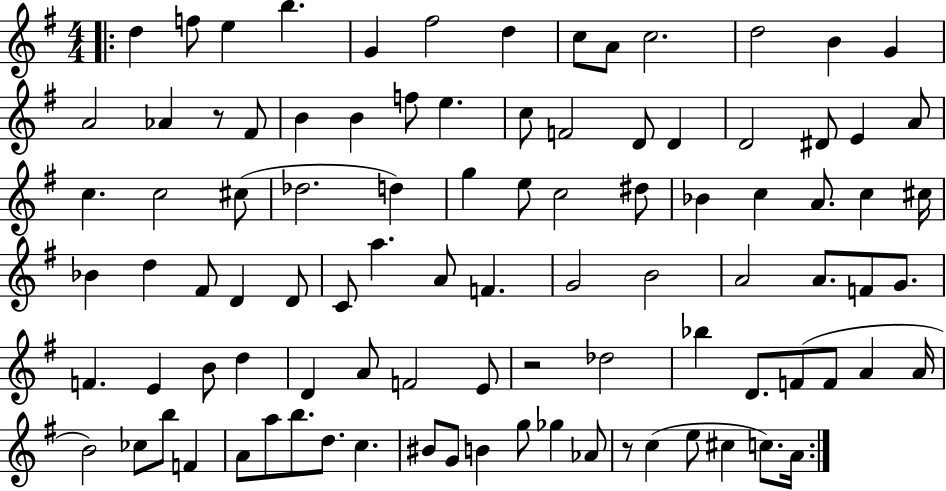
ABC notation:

X:1
T:
M:4/4
L:1/8
K:G
|: d2 =f e2 b3 | G2 f4 d2 | c A c6 | d4 B2 G2 |
A4 _A2 z F | B2 B2 =f e3 | c =F4 D D2 | D4 ^D E2 A |
c3 c4 (^c | _d6 =d2) | g2 e c4 ^d | _B2 c2 A3/2 c2 ^c/2 |
_B2 d2 F D2 D | C a3 A =F3 | G4 B4 | A4 A3/2 =F G3/2 |
=F3 E2 B d2 | D2 A =F4 E | z4 _d4 | _b2 D3/2 (=F =F A2 A/2 |
B4) _c b =F2 | A a b3/2 d3/2 c3 | ^B G =B2 g _g2 _A | z (c2 e ^c2 =c3/2) A/2 :|